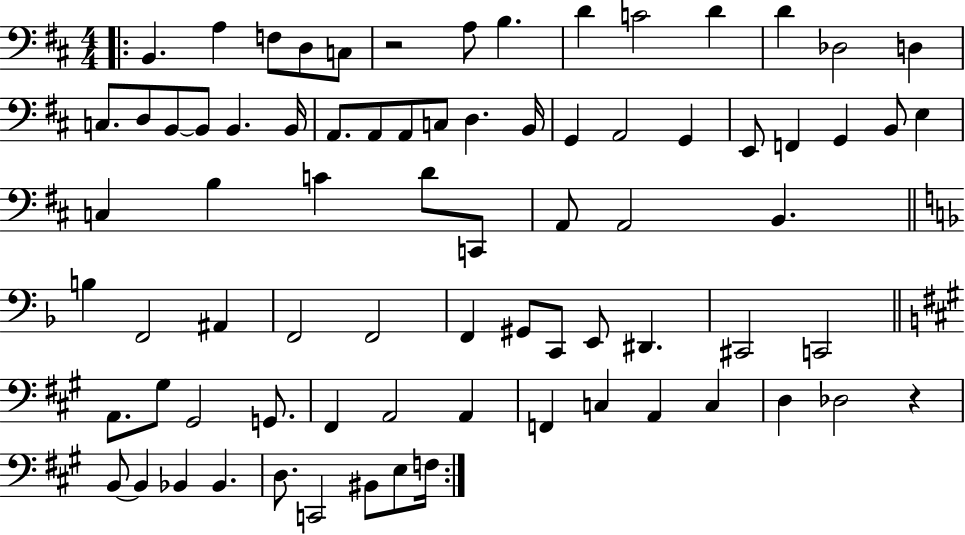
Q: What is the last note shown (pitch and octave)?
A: F3